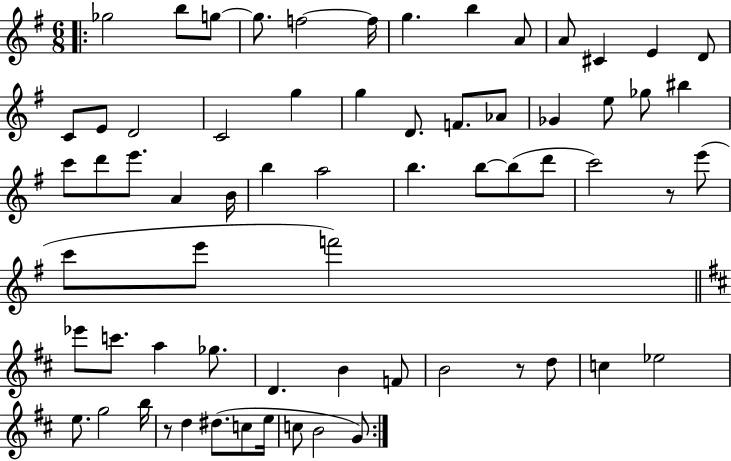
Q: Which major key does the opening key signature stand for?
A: G major